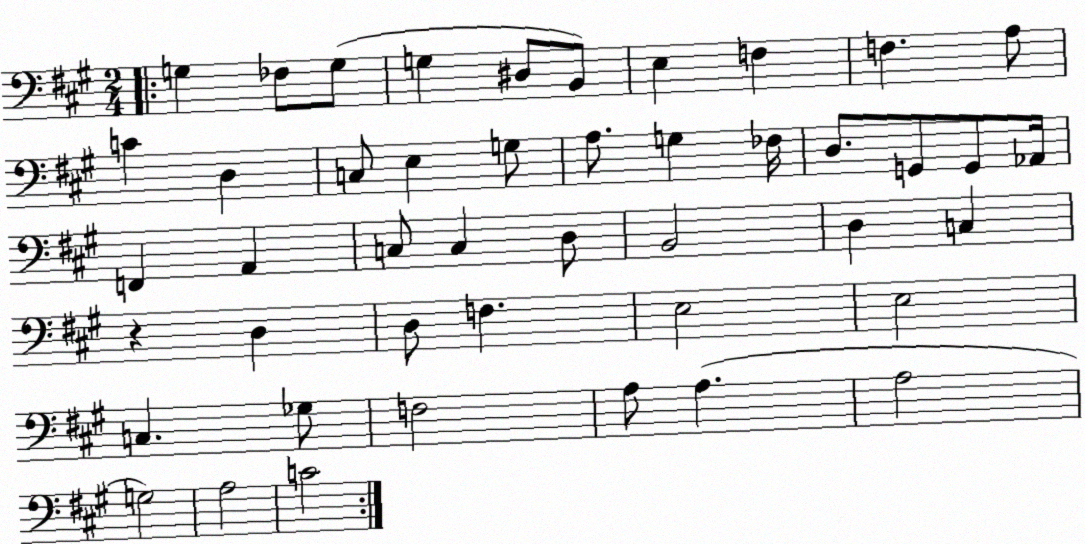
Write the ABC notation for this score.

X:1
T:
M:2/4
L:1/8
K:A clef=bass
|: =G,2 _F, (=G, | =G,2 ^D, B,,) | E,2 =F,2 | =F,3 A, |
=C2 D,2 | =C, E,2 =G, | A,3/2 =G,2 _F,/2 | D,3/2 =G,, =G,, _A,,/2 |
=F,,2 A,,2 | =C, =C,2 D, | B,,4 | D,2 =C,2 |
z2 D,2 | D, =F,3 | E,4 | E,4 |
=C,3 _G, | =F,4 | A, (A,3 | A,4 |
=G,4) | A,4 | =C4 :|